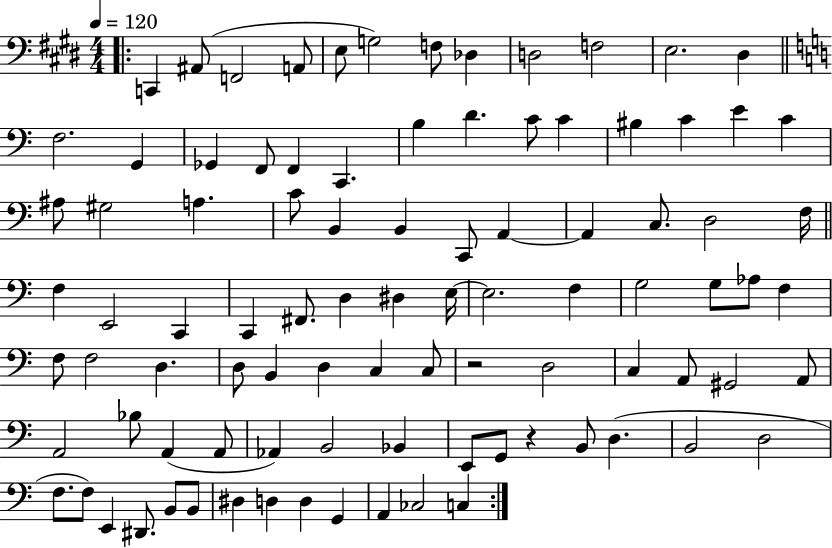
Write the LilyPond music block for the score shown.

{
  \clef bass
  \numericTimeSignature
  \time 4/4
  \key e \major
  \tempo 4 = 120
  \repeat volta 2 { \bar ".|:" c,4 ais,8( f,2 a,8 | e8 g2) f8 des4 | d2 f2 | e2. dis4 | \break \bar "||" \break \key c \major f2. g,4 | ges,4 f,8 f,4 c,4. | b4 d'4. c'8 c'4 | bis4 c'4 e'4 c'4 | \break ais8 gis2 a4. | c'8 b,4 b,4 c,8 a,4~ | a,4 c8. d2 f16 | \bar "||" \break \key c \major f4 e,2 c,4 | c,4 fis,8. d4 dis4 e16~ | e2. f4 | g2 g8 aes8 f4 | \break f8 f2 d4. | d8 b,4 d4 c4 c8 | r2 d2 | c4 a,8 gis,2 a,8 | \break a,2 bes8 a,4( a,8 | aes,4) b,2 bes,4 | e,8 g,8 r4 b,8 d4.( | b,2 d2 | \break f8. f8) e,4 dis,8. b,8 b,8 | dis4 d4 d4 g,4 | a,4 ces2 c4 | }
}